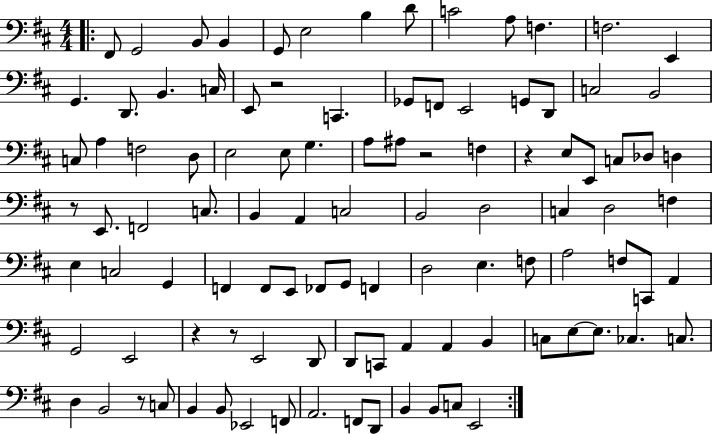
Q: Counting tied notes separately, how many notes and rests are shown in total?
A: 103